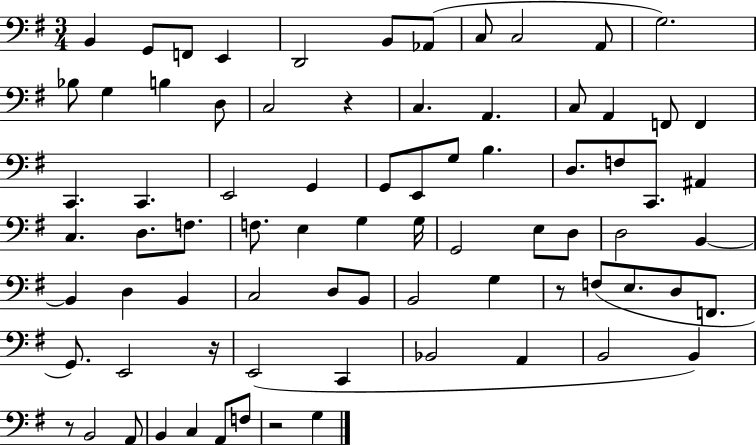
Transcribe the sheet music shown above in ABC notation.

X:1
T:
M:3/4
L:1/8
K:G clef=bass
B,,2 G,, =F,, E,,2 | D,,4 B,, (_A,, | C, C,4 A,, | G,6) |
_B, G,2 =B,2 D, | C,4 z2 | C,3 A,,3 | C, A,,2 =F,, =F,,2 |
C,,3 C,,3 | E,,4 G,,2 | G,, E,, G, B,3 | D,3/2 =F, C,,3/2 ^A,,2 |
C,3 D,3/2 =F,3/2 | =F,3/2 E,2 G,2 G,/2 | G,,4 E, D, | D,4 B,,2- |
B,,2 D,2 B,,2 | C,4 D, B,, | B,,4 G,2 | z (=F, E,3/2 D, =F,,3/2 |
G,,3/2) E,,4 z/2 | (E,,4 C,,2 | _B,,4 A,,2 | B,,4 B,,2) |
z B,,4 A,, | B,,2 C,2 A,, =F, | z4 G,2 |]